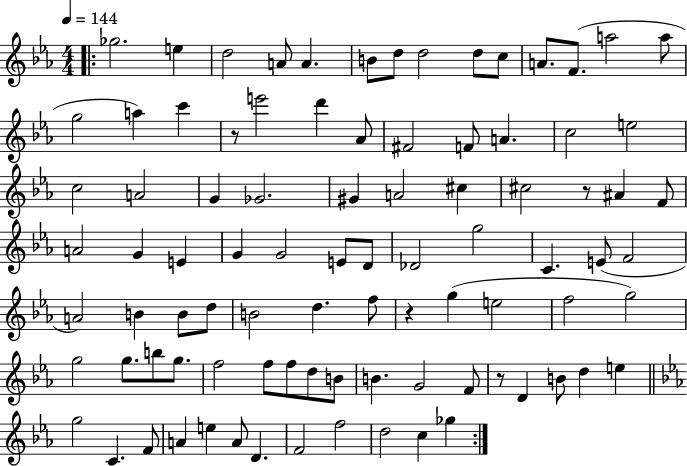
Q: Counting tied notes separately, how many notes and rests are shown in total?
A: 90